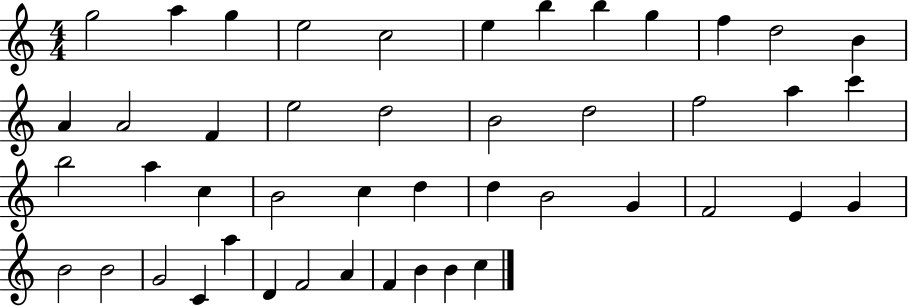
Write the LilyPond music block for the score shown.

{
  \clef treble
  \numericTimeSignature
  \time 4/4
  \key c \major
  g''2 a''4 g''4 | e''2 c''2 | e''4 b''4 b''4 g''4 | f''4 d''2 b'4 | \break a'4 a'2 f'4 | e''2 d''2 | b'2 d''2 | f''2 a''4 c'''4 | \break b''2 a''4 c''4 | b'2 c''4 d''4 | d''4 b'2 g'4 | f'2 e'4 g'4 | \break b'2 b'2 | g'2 c'4 a''4 | d'4 f'2 a'4 | f'4 b'4 b'4 c''4 | \break \bar "|."
}